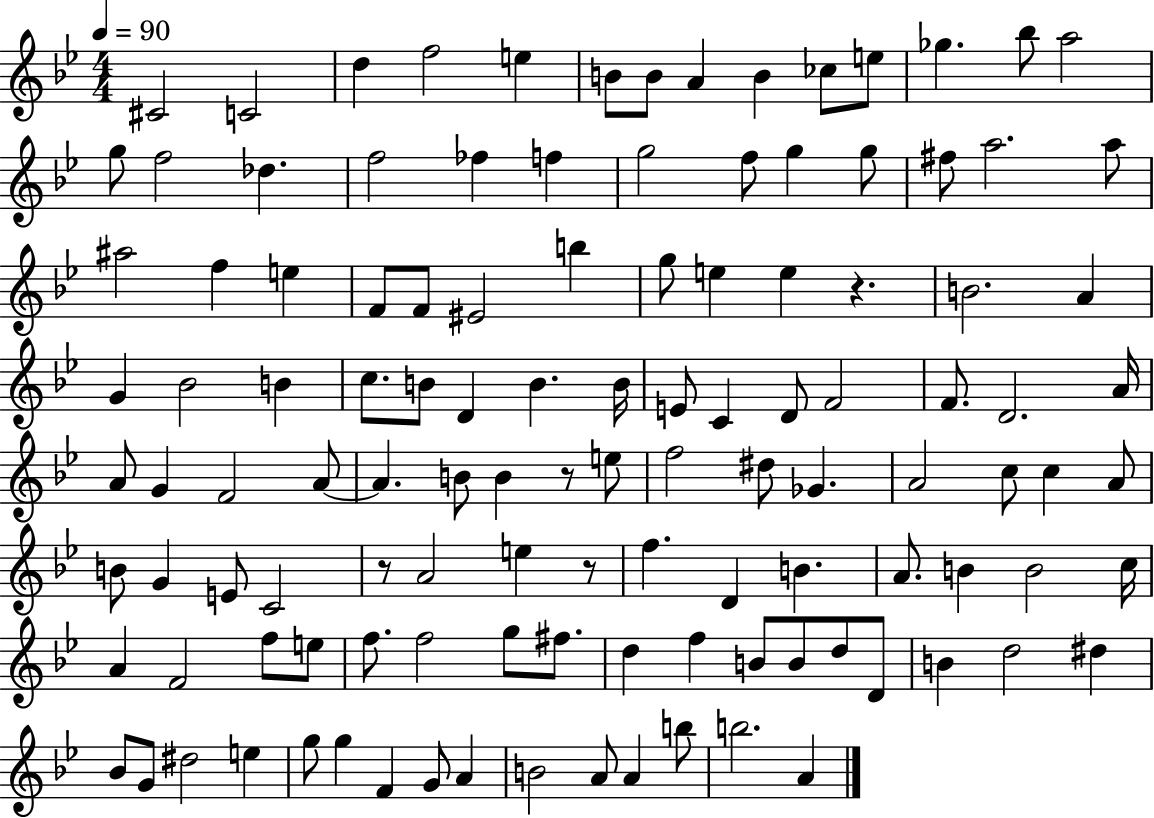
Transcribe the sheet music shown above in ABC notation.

X:1
T:
M:4/4
L:1/8
Q:1/4=90
K:Bb
^C4 =C4 | d2 f4 =e2 | =B =B A2 =B2 _c =e | _g3 b a4 |
g f4 _d3 | f4 _f2 =f2 | g4 f g2 g | ^f a6 a |
^a4 f2 =e2 | F F ^E4 =b2 | g =e2 =e2 z3 | =B6 A2 |
G2 B4 =B2 | c3/2 =B D2 =B3 =B/2 | =E C2 D F4 | F3/2 D6 A/2 |
A G2 F4 A- | A3 =B =B2 z =e | f4 ^d _G3 | A4 c c2 A |
=B G2 =E C4 | z A4 =e2 z | f3 D2 =B3 | A3/2 =B2 =B4 c/2 |
A2 F4 f =e | f3/2 f4 g ^f3/2 | d2 f2 =B =B d D | =B2 d4 ^d2 |
B G ^d4 =e2 | g g2 F2 G A2 | =B4 A A2 =b | =b6 A2 |]